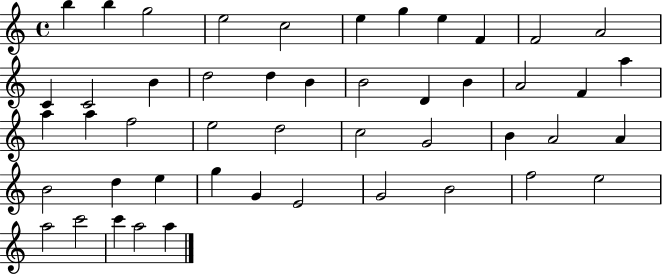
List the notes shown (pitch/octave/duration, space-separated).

B5/q B5/q G5/h E5/h C5/h E5/q G5/q E5/q F4/q F4/h A4/h C4/q C4/h B4/q D5/h D5/q B4/q B4/h D4/q B4/q A4/h F4/q A5/q A5/q A5/q F5/h E5/h D5/h C5/h G4/h B4/q A4/h A4/q B4/h D5/q E5/q G5/q G4/q E4/h G4/h B4/h F5/h E5/h A5/h C6/h C6/q A5/h A5/q